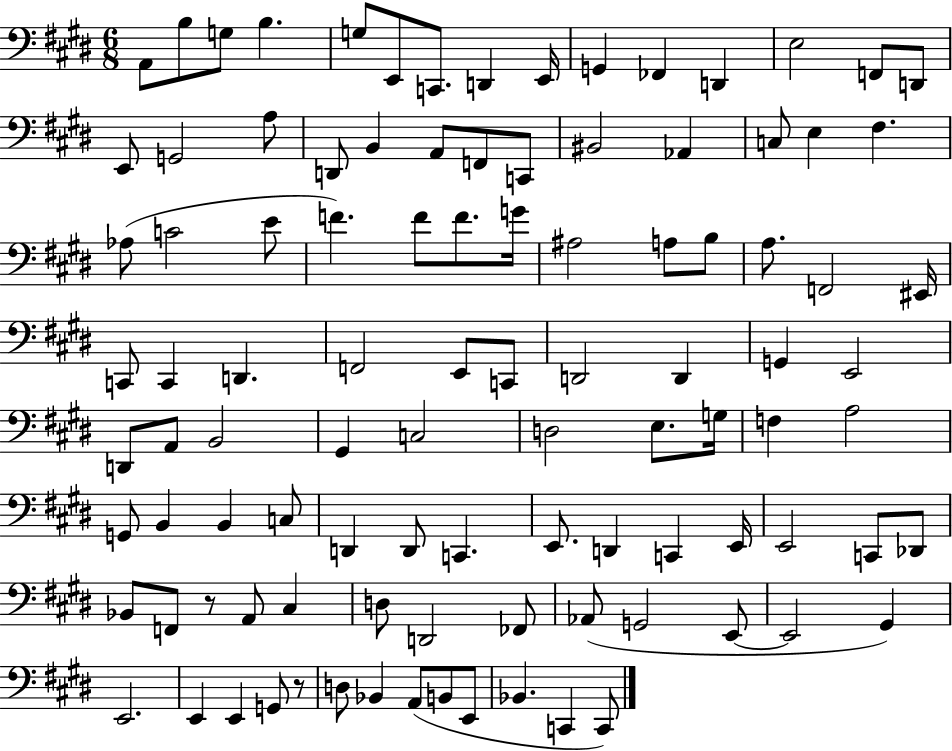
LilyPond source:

{
  \clef bass
  \numericTimeSignature
  \time 6/8
  \key e \major
  a,8 b8 g8 b4. | g8 e,8 c,8. d,4 e,16 | g,4 fes,4 d,4 | e2 f,8 d,8 | \break e,8 g,2 a8 | d,8 b,4 a,8 f,8 c,8 | bis,2 aes,4 | c8 e4 fis4. | \break aes8( c'2 e'8 | f'4.) f'8 f'8. g'16 | ais2 a8 b8 | a8. f,2 eis,16 | \break c,8 c,4 d,4. | f,2 e,8 c,8 | d,2 d,4 | g,4 e,2 | \break d,8 a,8 b,2 | gis,4 c2 | d2 e8. g16 | f4 a2 | \break g,8 b,4 b,4 c8 | d,4 d,8 c,4. | e,8. d,4 c,4 e,16 | e,2 c,8 des,8 | \break bes,8 f,8 r8 a,8 cis4 | d8 d,2 fes,8 | aes,8( g,2 e,8~ | e,2 gis,4) | \break e,2. | e,4 e,4 g,8 r8 | d8 bes,4 a,8( b,8 e,8 | bes,4. c,4 c,8) | \break \bar "|."
}